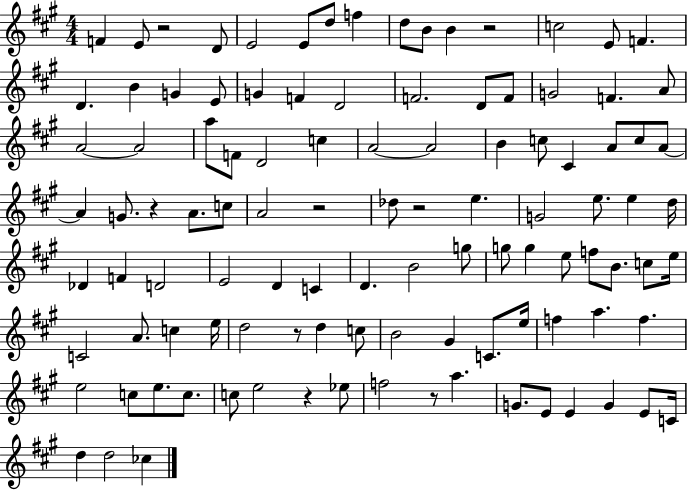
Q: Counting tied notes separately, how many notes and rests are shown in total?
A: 107